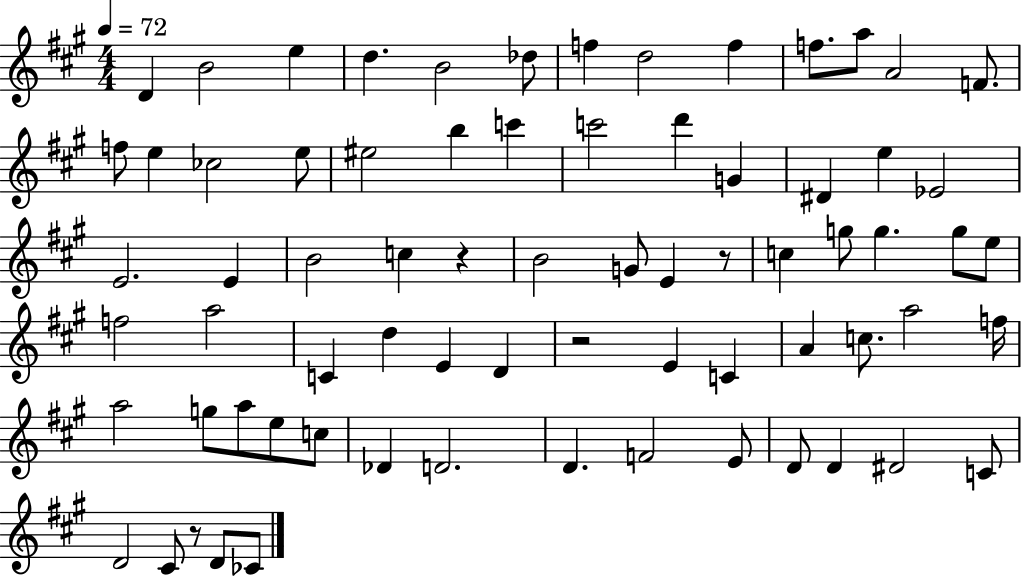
D4/q B4/h E5/q D5/q. B4/h Db5/e F5/q D5/h F5/q F5/e. A5/e A4/h F4/e. F5/e E5/q Cb5/h E5/e E#5/h B5/q C6/q C6/h D6/q G4/q D#4/q E5/q Eb4/h E4/h. E4/q B4/h C5/q R/q B4/h G4/e E4/q R/e C5/q G5/e G5/q. G5/e E5/e F5/h A5/h C4/q D5/q E4/q D4/q R/h E4/q C4/q A4/q C5/e. A5/h F5/s A5/h G5/e A5/e E5/e C5/e Db4/q D4/h. D4/q. F4/h E4/e D4/e D4/q D#4/h C4/e D4/h C#4/e R/e D4/e Cb4/e